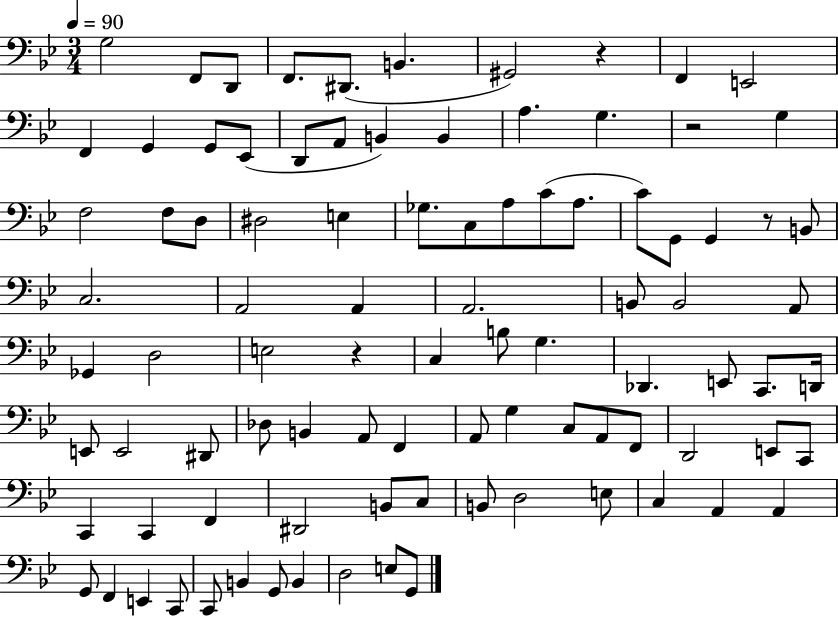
{
  \clef bass
  \numericTimeSignature
  \time 3/4
  \key bes \major
  \tempo 4 = 90
  g2 f,8 d,8 | f,8. dis,8.( b,4. | gis,2) r4 | f,4 e,2 | \break f,4 g,4 g,8 ees,8( | d,8 a,8 b,4) b,4 | a4. g4. | r2 g4 | \break f2 f8 d8 | dis2 e4 | ges8. c8 a8 c'8( a8. | c'8) g,8 g,4 r8 b,8 | \break c2. | a,2 a,4 | a,2. | b,8 b,2 a,8 | \break ges,4 d2 | e2 r4 | c4 b8 g4. | des,4. e,8 c,8. d,16 | \break e,8 e,2 dis,8 | des8 b,4 a,8 f,4 | a,8 g4 c8 a,8 f,8 | d,2 e,8 c,8 | \break c,4 c,4 f,4 | dis,2 b,8 c8 | b,8 d2 e8 | c4 a,4 a,4 | \break g,8 f,4 e,4 c,8 | c,8 b,4 g,8 b,4 | d2 e8 g,8 | \bar "|."
}